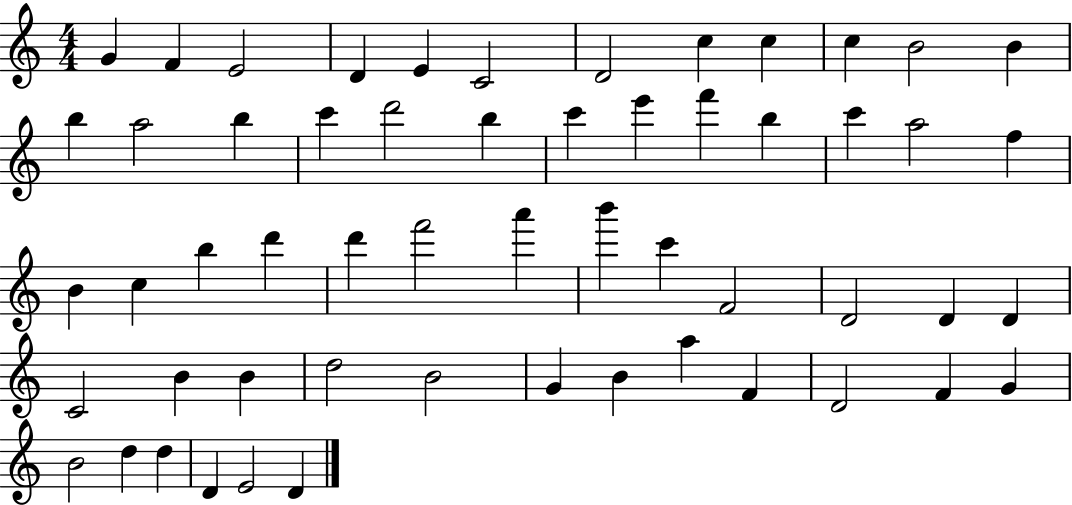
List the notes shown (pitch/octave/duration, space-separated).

G4/q F4/q E4/h D4/q E4/q C4/h D4/h C5/q C5/q C5/q B4/h B4/q B5/q A5/h B5/q C6/q D6/h B5/q C6/q E6/q F6/q B5/q C6/q A5/h F5/q B4/q C5/q B5/q D6/q D6/q F6/h A6/q B6/q C6/q F4/h D4/h D4/q D4/q C4/h B4/q B4/q D5/h B4/h G4/q B4/q A5/q F4/q D4/h F4/q G4/q B4/h D5/q D5/q D4/q E4/h D4/q